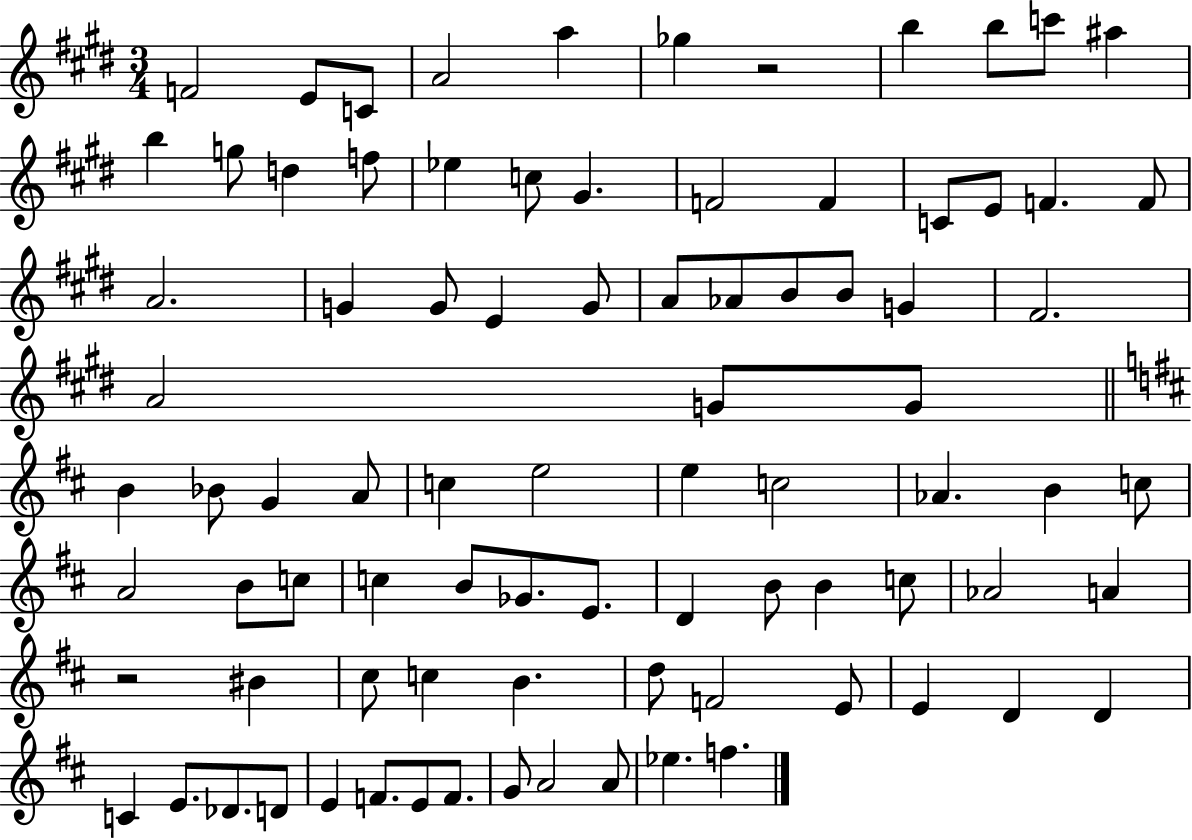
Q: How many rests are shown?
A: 2